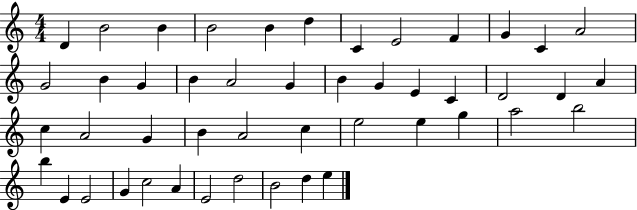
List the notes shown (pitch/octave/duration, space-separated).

D4/q B4/h B4/q B4/h B4/q D5/q C4/q E4/h F4/q G4/q C4/q A4/h G4/h B4/q G4/q B4/q A4/h G4/q B4/q G4/q E4/q C4/q D4/h D4/q A4/q C5/q A4/h G4/q B4/q A4/h C5/q E5/h E5/q G5/q A5/h B5/h B5/q E4/q E4/h G4/q C5/h A4/q E4/h D5/h B4/h D5/q E5/q